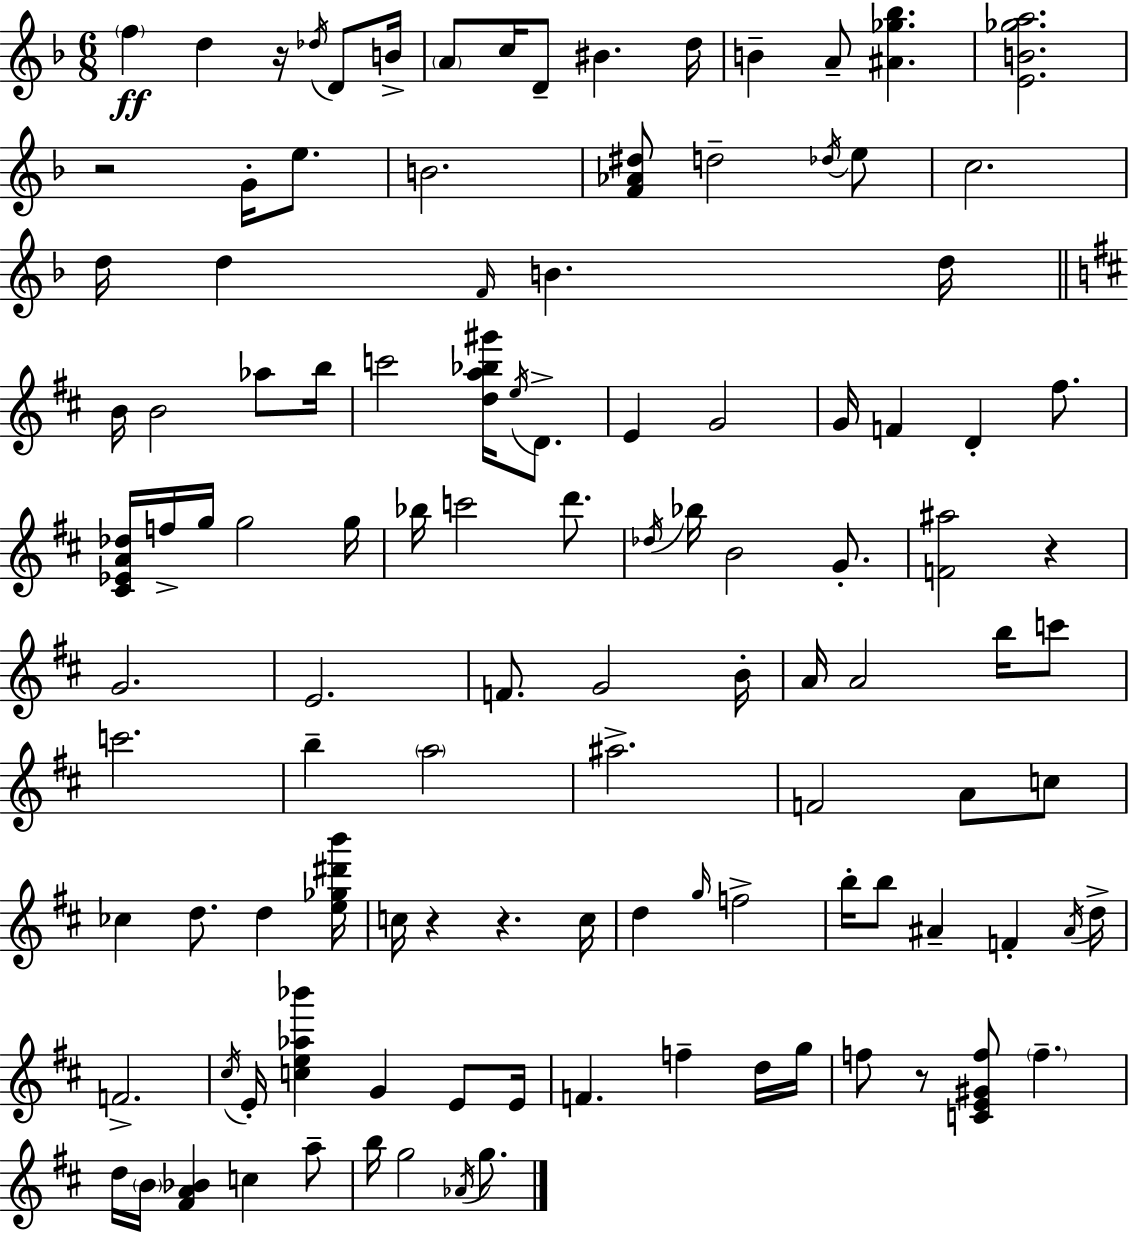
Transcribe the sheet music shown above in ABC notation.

X:1
T:
M:6/8
L:1/8
K:F
!ff!f2 d2 z/2 {/_d/2} =D !accent!=B/2 | A c/2 !tenuto!D ^B3 d/2 | !tenuto!=B2 !tenuto!A [^A_g_b]3 | [E=B_ga]6 |
z4 .G/2 e3/2 | =B6 | [F_A^d] !tenuto!=d4 {/_d/2} e | c6 |
d/2 d2 {F/2} =B3 d/2 ||
K:D
B/2 B4 _a b/2 | =c'4 [da_b^g']/2 {/e/2} !accent!D3/2 | E2 G4 | G/2 =F2 .D2 ^f3/2 |
[C_EA_d]/2 !accent!=f/2 g/2 g4 g/2 | _b/2 =c'4 d'3/2 | {/_d/2} _b/2 =B4 .G3/2 | [=F^a]4 z2 |
G6 | E6 | =F3/2 G4 .B/2 | A/2 A4 b/2 =c' |
=c'6 | !tenuto!b2 a4 | !accent!^a6 | =F4 A =c |
_c2 d3/2 d2 [e_g^d'b']/2 | =c/2 z2 z3 =c/2 | d2 {g/2} !accent!=f4 | .b/2 b !tenuto!^A2 .=F2 {/^A/2} !accent!d/2 |
!accent!=F6 | {/c/2} .E/2 [=ce_a_b']2 G2 E E/2 | =F3 !tenuto!=f2 d/2 g/2 | =f z [=CE^G=f] !tenuto!=f3 |
d/2 B/2 [FA_B]2 =c2 !tenuto!a | b/2 g4 {/_A/2} g3/2 |]